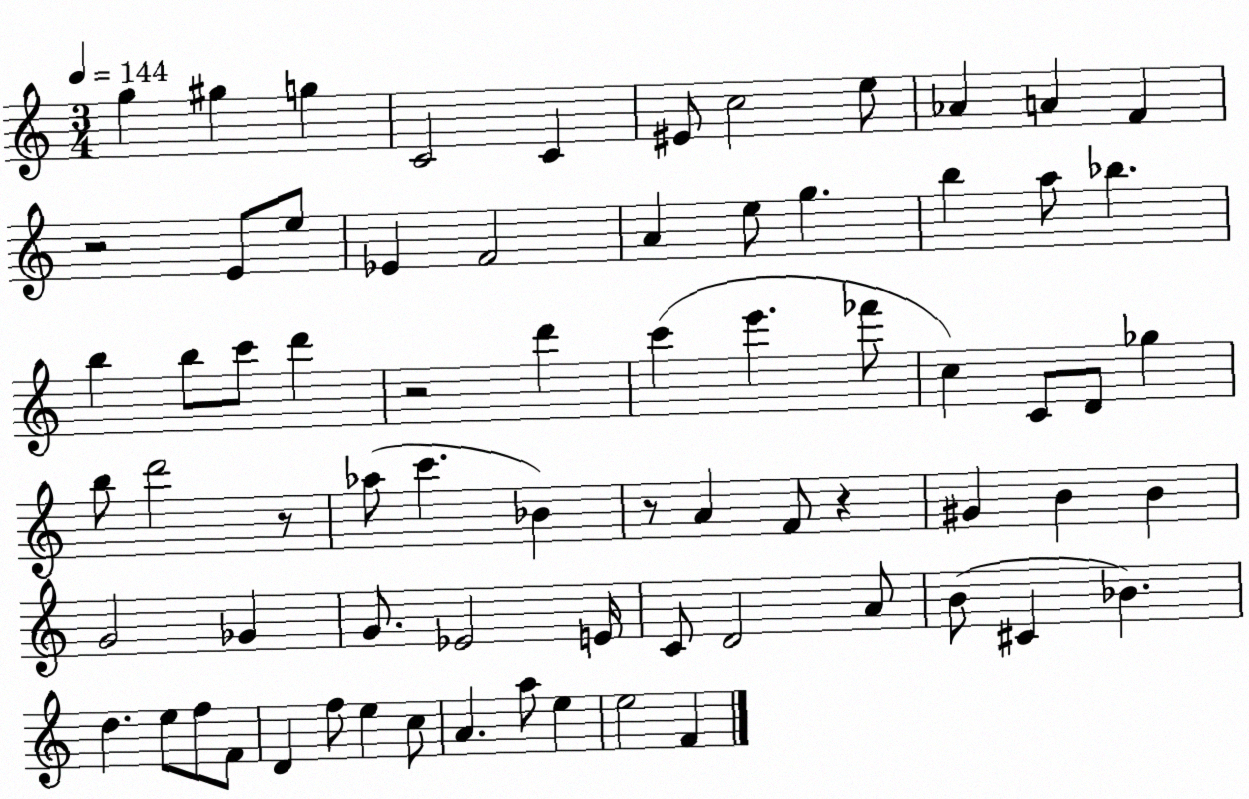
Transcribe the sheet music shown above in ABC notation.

X:1
T:
M:3/4
L:1/8
Q:1/4=144
K:C
g2 ^g2 =g2 | C4 C2 | ^E c4 =e | _A2 =A2 F2 |
z4 E e | _E2 F4 | A2 e g3 | b2 a _b3 |
b2 b c' d'2 | z4 d'2 | (c'2 e'3 _f' | c2) C D _g2 |
b d'4 z | (_a c'3 _B2) | z A2 F z2 | ^G2 B2 B2 |
G4 _G2 | G3/2 _E4 =E/2 | C D4 A | (B ^C2 _B3) |
d3 e f F | D2 f e2 c | A3 a e2 | e4 F2 |]